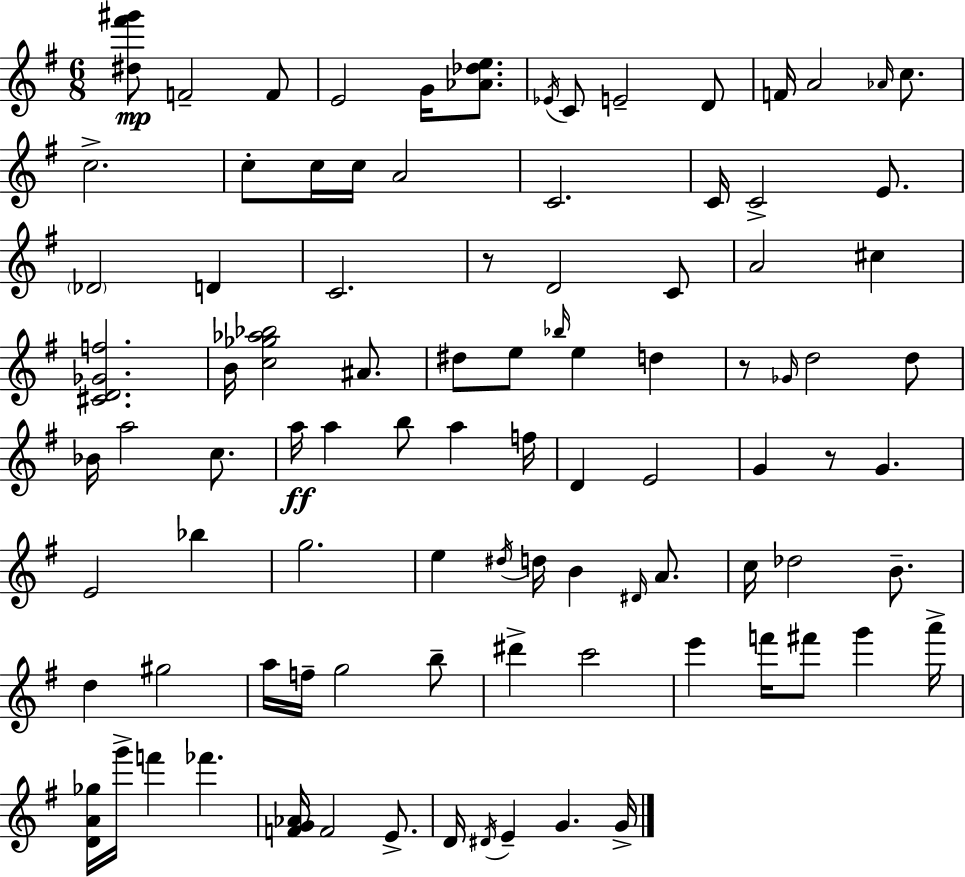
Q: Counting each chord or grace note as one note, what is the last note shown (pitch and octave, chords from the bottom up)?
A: G4